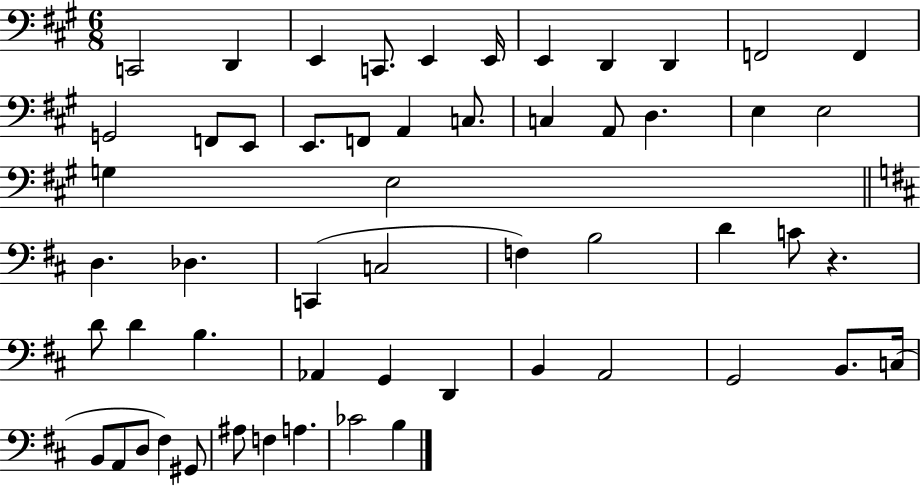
X:1
T:
M:6/8
L:1/8
K:A clef=bass
=C,,4 D,,2 | E,,2 =C,,3/2 E,,2 E,,/2 | E,,2 D,,2 D,,2 | =F,,4 =F,,2 |
=G,,4 =F,, E,, | E,,3/2 =F,, A,,2 =C,3/2 | =C,2 A,, D,3 | E,2 E,4 |
=G,2 E,4 ||
K:D clef=bass
D,3 _D,3 | (=C,,2 =C,4 | =F,2) B,4 | D2 =C z3 |
D D2 B,3 | _A,,2 G,,2 D,,2 | B,,2 A,,4 | G,,4 B,,3/2 (=C,/2 |
B,, A,, D, F,2) ^G,, | ^A, =F,2 =A,3 | _C4 B,2 |]